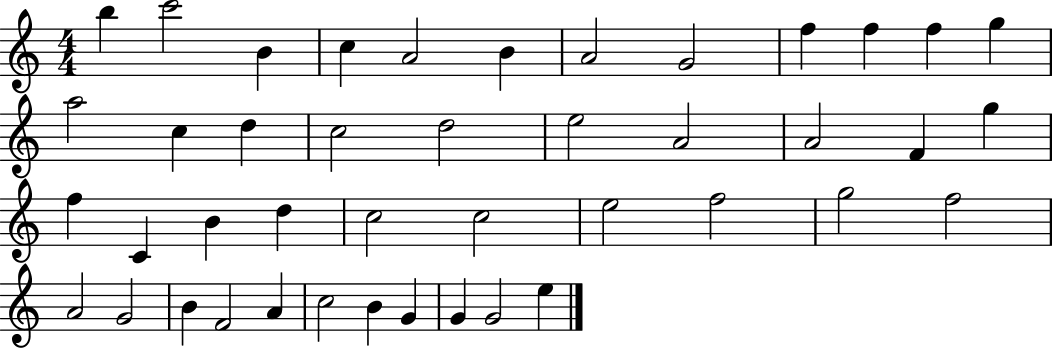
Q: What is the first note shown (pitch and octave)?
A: B5